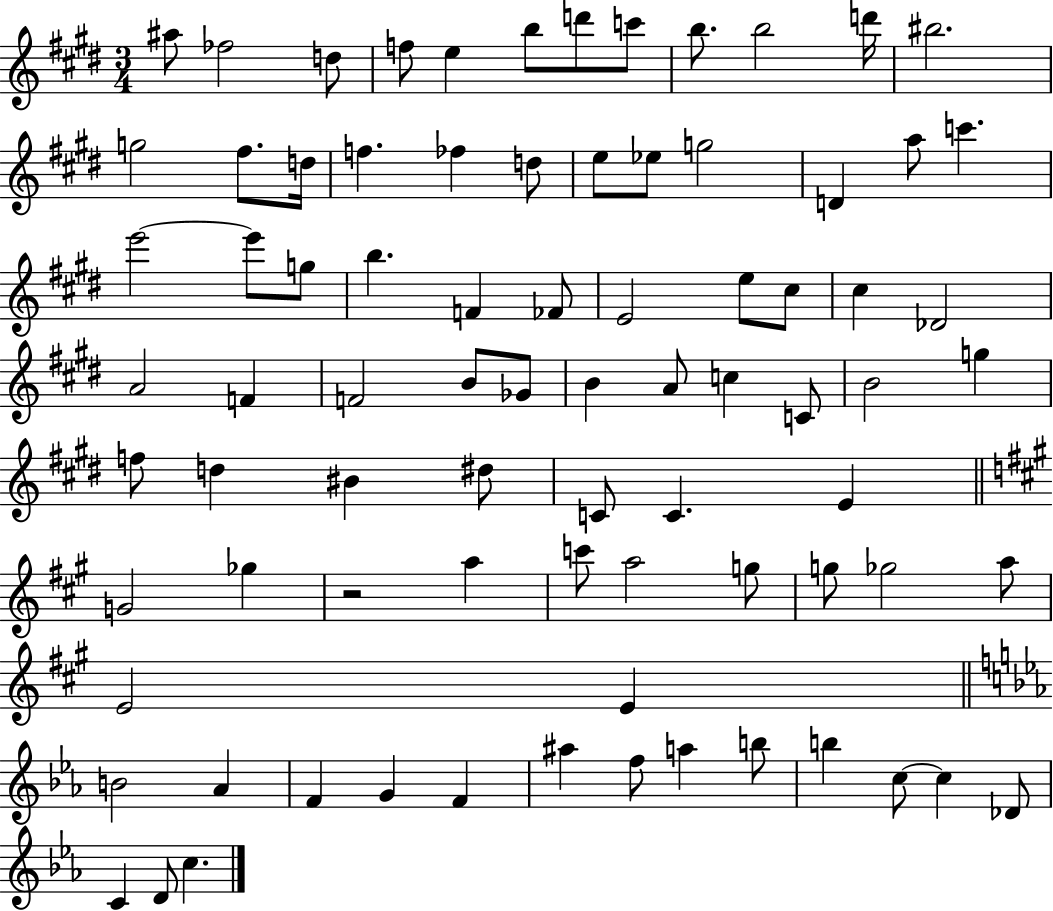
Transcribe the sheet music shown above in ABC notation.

X:1
T:
M:3/4
L:1/8
K:E
^a _f4 =d | =f e2 b =d' =c' | b3/2 b4 =d'/2 | ^b6 |
=g4 f3/2 =d/2 | =f3 _f2 =d | e _e =g4 | =D2 a =c'3 |
e'4- e' =g | b3 =F2 _F | E4 e c | c2 _D4 |
A4 =F2 | =F4 B _G | B2 A =c2 =C | B4 =g2 |
=f =d2 ^B2 ^d | =C =C3 E2 ||
K:A
=G4 _g2 | z4 a2 | =c' a4 =g | =g _g4 a |
E4 E2 ||
K:Eb
=B4 A2 | F2 G2 F2 | ^a2 f =a2 =b | =b2 c- c2 _D |
C2 D c3 |]